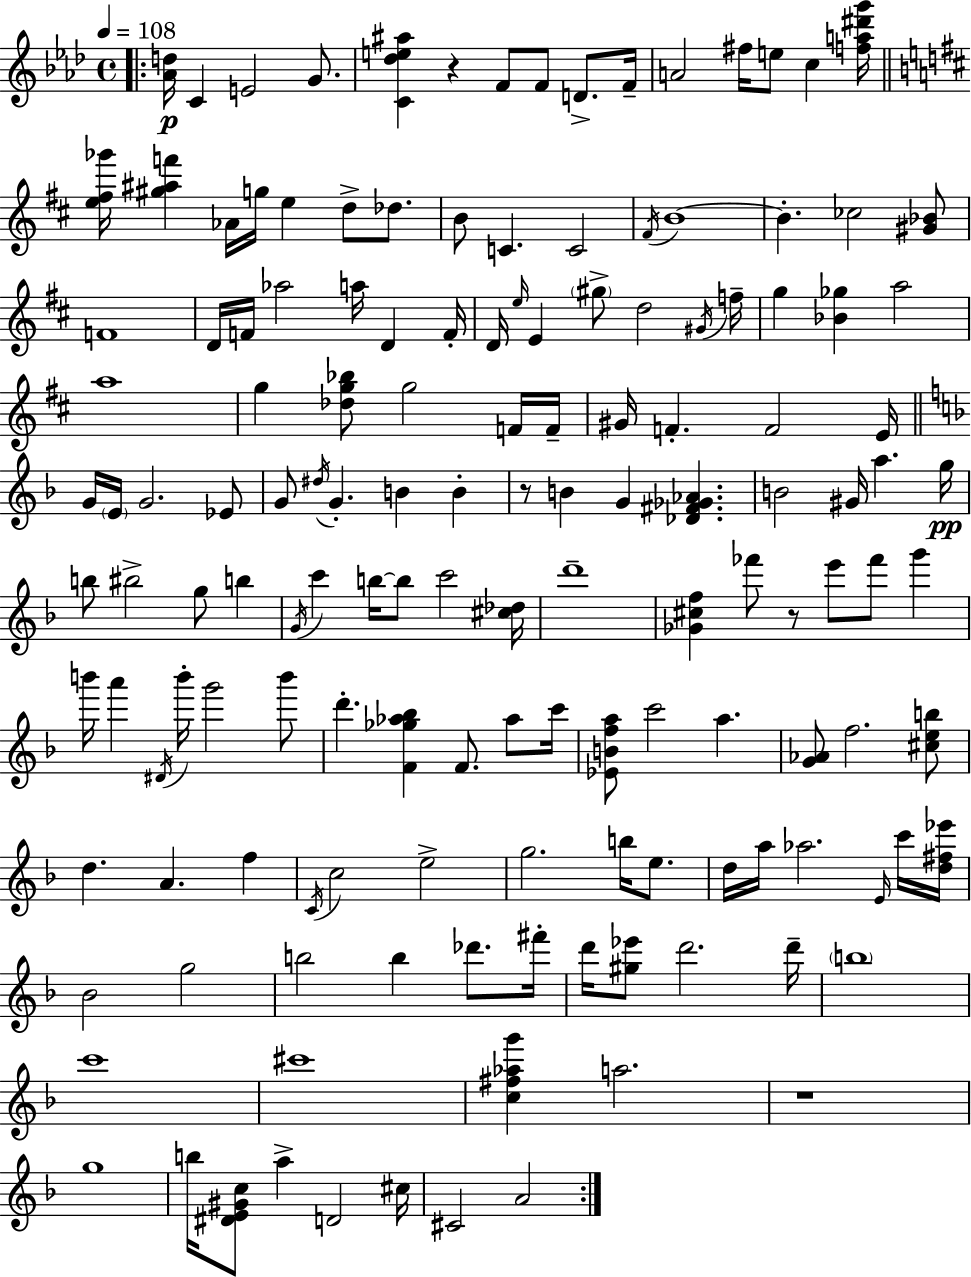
X:1
T:
M:C
L:1/8
Q:1/4=108
K:Fm
|: !p![A=d]/2 C2 =E4 G3/2 | [Cd=e^a]2 z2 F F !accent!=D3/2 !tenuto!F/2 | =A4 ^f/2 =e c2 [=f=a^d'g']/2 ||
K:D
[ef_g']/2 [^g^a=f']2 _A/2 =g/2 e2 !accent!d _d3/2 | B =C3 =C4 | {/F/2} B8- | .B3 _c4 [^G_B] |
=F8 | D/2 =F/2 _a4 =a/2 D2 .=F/2 | D/2 {e/2} E2 !accent!^g d4 {/^G/2} !tenuto!=f/2 | g2 [_B_g]2 a4 |
a8 | g2 [_dg_b] g4 =F/2 !tenuto!=F/2 | ^G/2 .=F3 =F4 E/2 ||
K:F
G/2 E/2 G6 _E | G {/^d/2} .G3 =B2 .=B2 | z =B2 G2 [_D^F_G_A]3 | =B4 ^G/2 a3 !pp!=g/2 |
=b !accent!^b4 g =b2 | {/G/2} c'2 =b/2- =b c'4 [^c_d]/2 | !tenuto!d'8 | [_G^cf]2 _f' z e' _f' =g'2 |
=b'/2 a'2 {/^D/2} .=b'/2 g'4 =b' | .d'3 [F_g_ab]2 F3/2 _a c'/2 | [_E=Bfa] c'4 a3 | [G_A] f6 [^ce=b] |
d3 A3 f2 | {/C/2} c4 !accent!e4 | g6 =b/2 e3/2 | d/2 a/2 _a6 {E/2} c'/2 [d^f_e']/2 |
B4 g4 | =b4 =b2 _d'3/2 .^f'/2 | d'/2 [^g_e'] d'6 !tenuto!d'/2 | =b8 |
c'8 | ^c'8 | [c^f_ag']2 =a6 | z8 |
g8 | =b/2 [^DE^Gc] !accent!a2 =D4 ^c/2 | ^C4 A4 :|